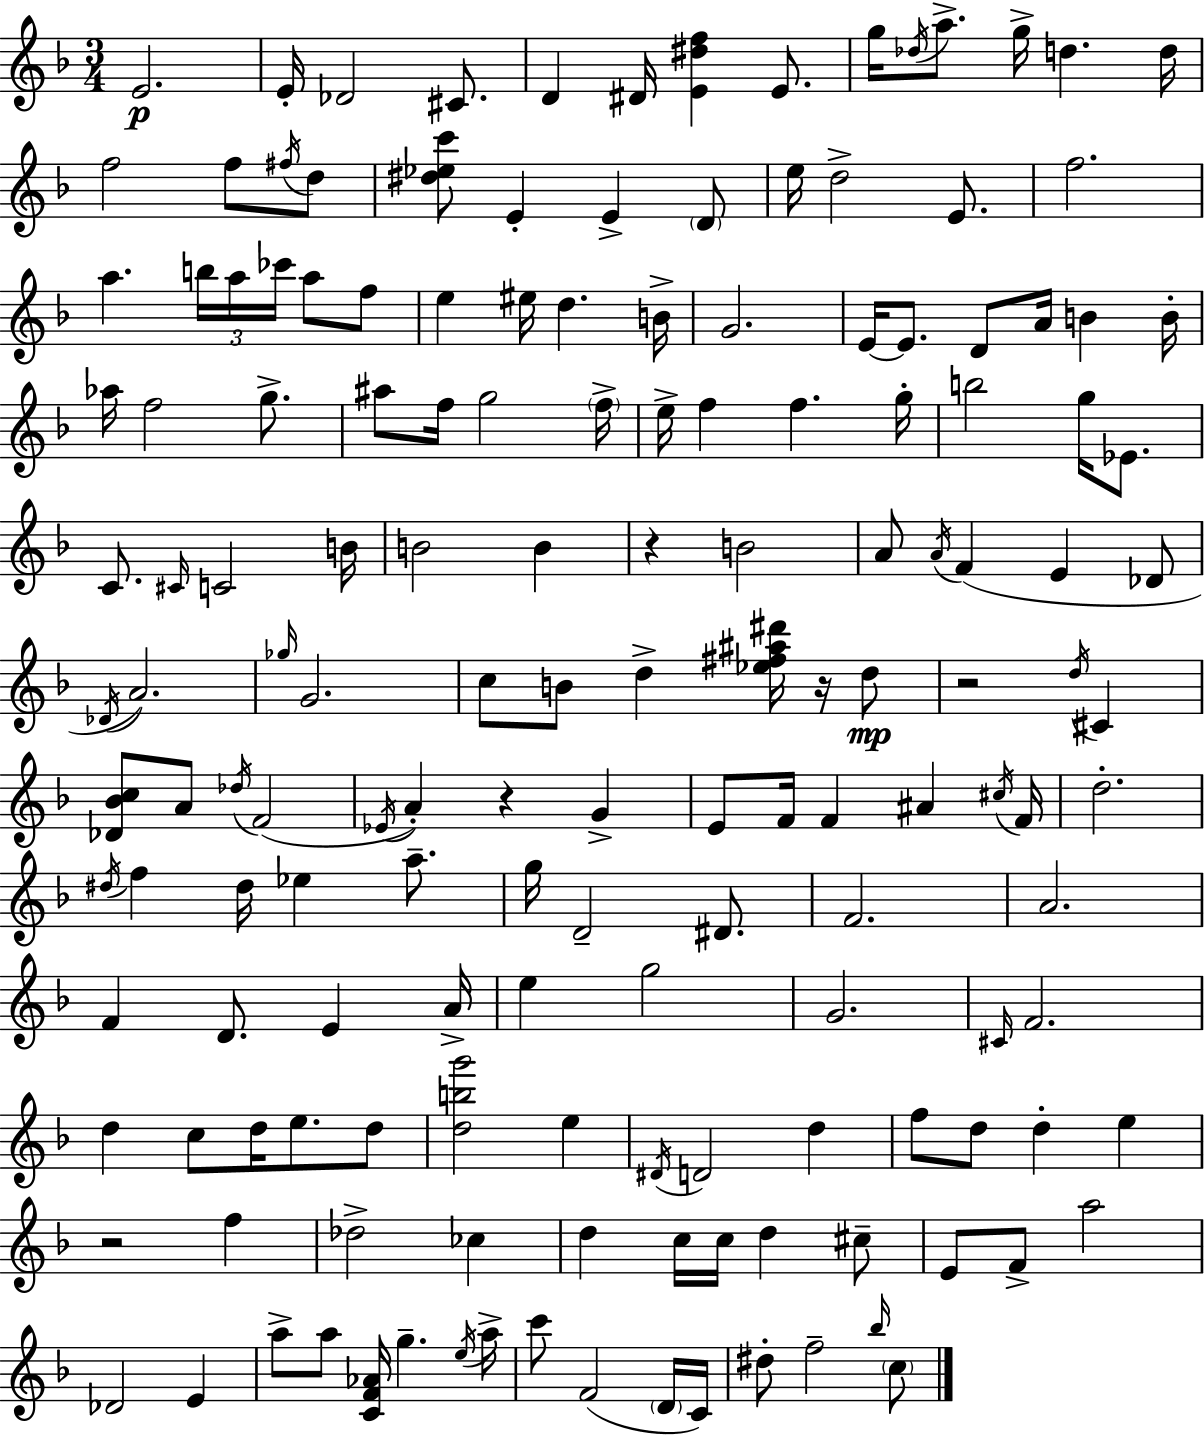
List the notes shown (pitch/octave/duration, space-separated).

E4/h. E4/s Db4/h C#4/e. D4/q D#4/s [E4,D#5,F5]/q E4/e. G5/s {Db5/s} A5/e. G5/s D5/q. D5/s F5/h F5/e {F#5/s} D5/e [D#5,Eb5,C6]/e E4/q E4/q D4/e E5/s D5/h E4/e. F5/h. A5/q. 3(B5/s A5/s Cb6/s) A5/e F5/e E5/q E#5/s D5/q. B4/s G4/h. E4/s E4/e. D4/e A4/s B4/q B4/s Ab5/s F5/h G5/e. A#5/e F5/s G5/h F5/s E5/s F5/q F5/q. G5/s B5/h G5/s Eb4/e. C4/e. {C#4/s} C4/h B4/s B4/h B4/q R/q B4/h A4/e {A4/s} F4/q E4/q Db4/e {Db4/s} A4/h. {Gb5/s} G4/h. C5/e B4/e D5/q [Eb5,F#5,A#5,D#6]/s R/s D5/e R/h {D5/s} C#4/q [Db4,Bb4,C5]/e A4/e {Db5/s} F4/h {Eb4/s} A4/q R/q G4/q E4/e F4/s F4/q A#4/q {C#5/s} F4/s D5/h. {D#5/s} F5/q D#5/s Eb5/q A5/e. G5/s D4/h D#4/e. F4/h. A4/h. F4/q D4/e. E4/q A4/s E5/q G5/h G4/h. {C#4/s} F4/h. D5/q C5/e D5/s E5/e. D5/e [D5,B5,G6]/h E5/q {D#4/s} D4/h D5/q F5/e D5/e D5/q E5/q R/h F5/q Db5/h Cb5/q D5/q C5/s C5/s D5/q C#5/e E4/e F4/e A5/h Db4/h E4/q A5/e A5/e [C4,F4,Ab4]/s G5/q. {E5/s} A5/s C6/e F4/h D4/s C4/s D#5/e F5/h {Bb5/s} C5/e